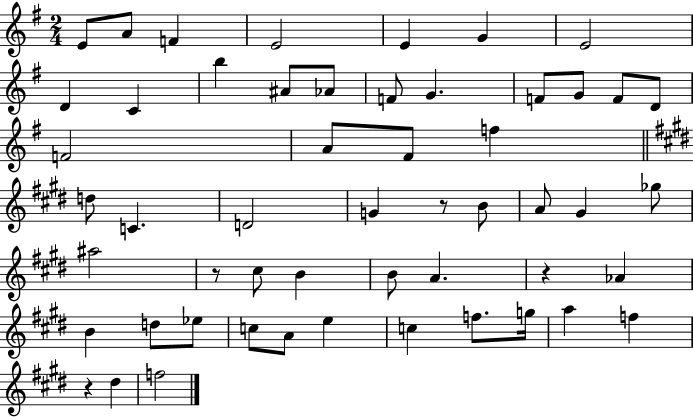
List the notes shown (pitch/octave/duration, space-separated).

E4/e A4/e F4/q E4/h E4/q G4/q E4/h D4/q C4/q B5/q A#4/e Ab4/e F4/e G4/q. F4/e G4/e F4/e D4/e F4/h A4/e F#4/e F5/q D5/e C4/q. D4/h G4/q R/e B4/e A4/e G#4/q Gb5/e A#5/h R/e C#5/e B4/q B4/e A4/q. R/q Ab4/q B4/q D5/e Eb5/e C5/e A4/e E5/q C5/q F5/e. G5/s A5/q F5/q R/q D#5/q F5/h